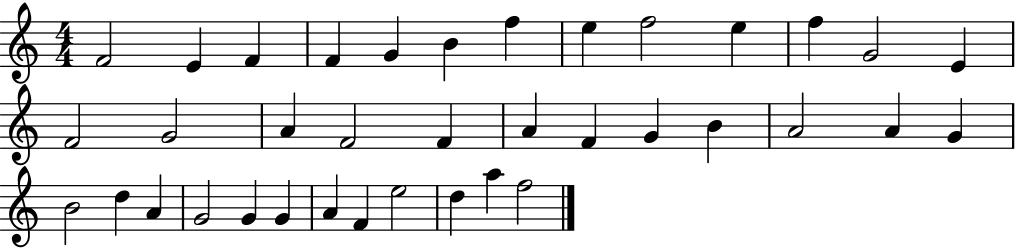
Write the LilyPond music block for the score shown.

{
  \clef treble
  \numericTimeSignature
  \time 4/4
  \key c \major
  f'2 e'4 f'4 | f'4 g'4 b'4 f''4 | e''4 f''2 e''4 | f''4 g'2 e'4 | \break f'2 g'2 | a'4 f'2 f'4 | a'4 f'4 g'4 b'4 | a'2 a'4 g'4 | \break b'2 d''4 a'4 | g'2 g'4 g'4 | a'4 f'4 e''2 | d''4 a''4 f''2 | \break \bar "|."
}